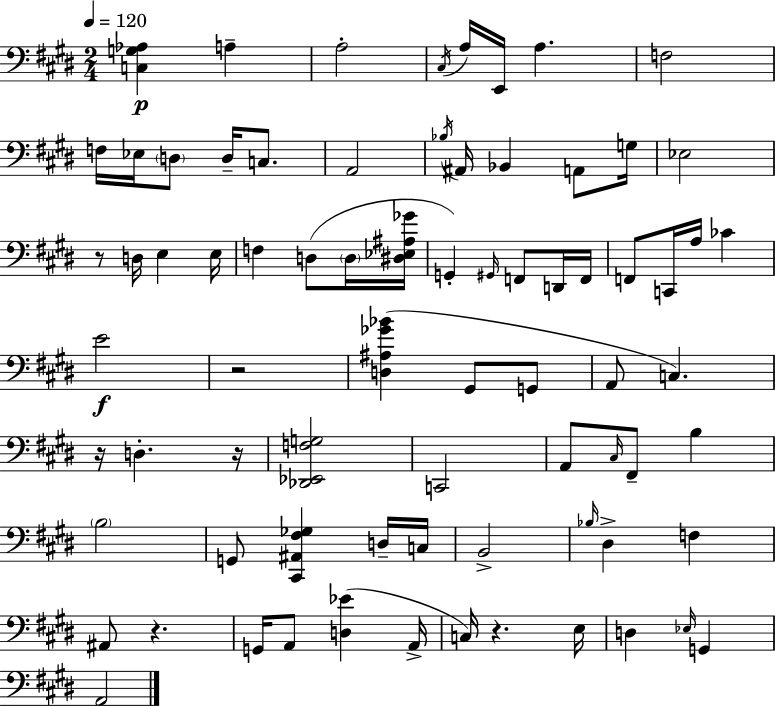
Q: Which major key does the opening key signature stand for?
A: E major